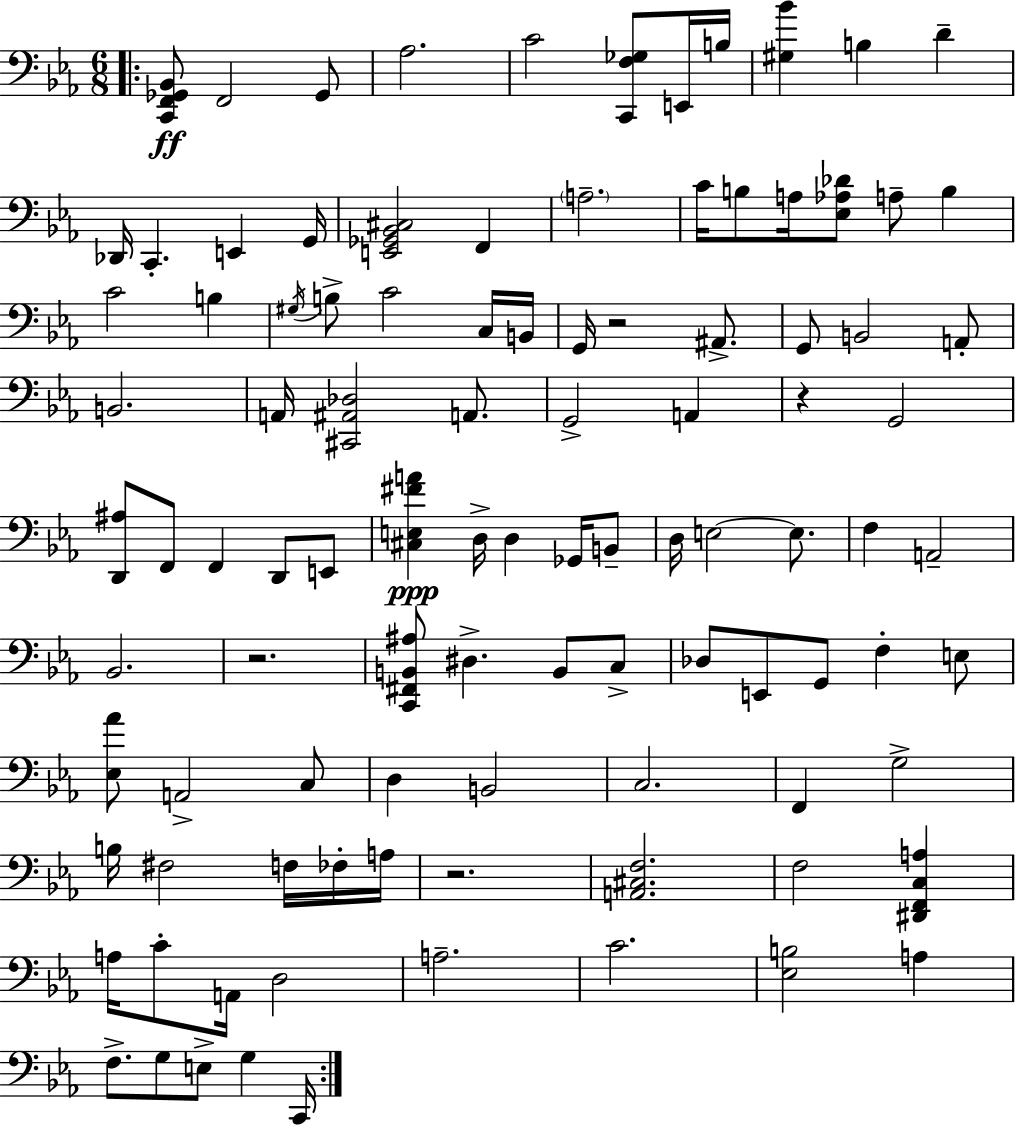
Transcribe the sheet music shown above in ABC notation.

X:1
T:
M:6/8
L:1/8
K:Eb clef=bass
|: !ff![C,,F,,_G,,B,,] F,,4 _G,, | A,6 | C4 [C,,F,_G,] =E,,/2 =B,/2 | [^G,B]2 =B,2 !tenuto!D2 |
_D,,/2 .C,,3 =E,,2 G,,/2 | [=E,,_G,,B,,^C,]4 F,,2 | !tenuto!=A,6 | C/2 =B, =A,/2 [E,_A,_D] !tenuto!=A, =B,2 |
C4 =B,2 | {/^G,/2} !accent!=B, C4 C,/2 =B,,/2 | G,,/2 z4 !accent!^A,,3/2 | G,, =B,,4 .=A,, |
=B,,6 | =A,,/2 [^C,,^A,,_D,]4 =A,,3/2 | !accent!G,,4 =A,,2 | z2 G,,4 |
[D,,^A,] F,, F,,2 D,, =E,, | !ppp![^C,=E,^F=A]2 !accent!D,/2 D,2 _G,,/2 !tenuto!=B,, | D,/2 =E,4- =E,3/2 | F,2 !tenuto!=A,,4 |
B,,6 | z6 | [C,,^F,,=B,,^A,] !accent!^D,3 =B,, !accent!C, | _D, =E,, G,, .F,2 =E, |
[E,A] !accent!=A,,4 C, | D,2 =B,,4 | C,6 | F,,2 !accent!G,4 |
=B,/2 ^F,4 =F,/2 ._F,/2 =A,/2 | z6 | [=A,,^C,F,]6 | F,4 [^D,,F,,C,=A,]2 |
=A,/2 .C =A,,/2 D,4 | !tenuto!=A,6 | C6 | [E,=B,]4 =A,2 |
!accent!F,3/2 G, !accent!=E, G,2 C,,/2 :|